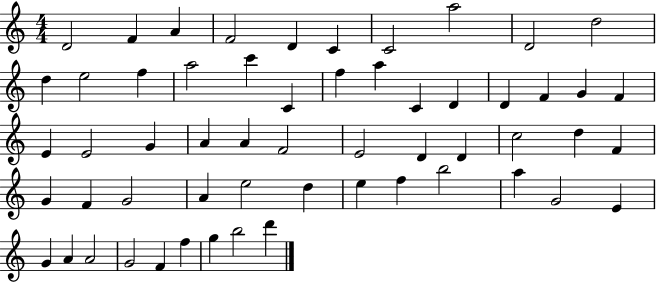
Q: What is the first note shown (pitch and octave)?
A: D4